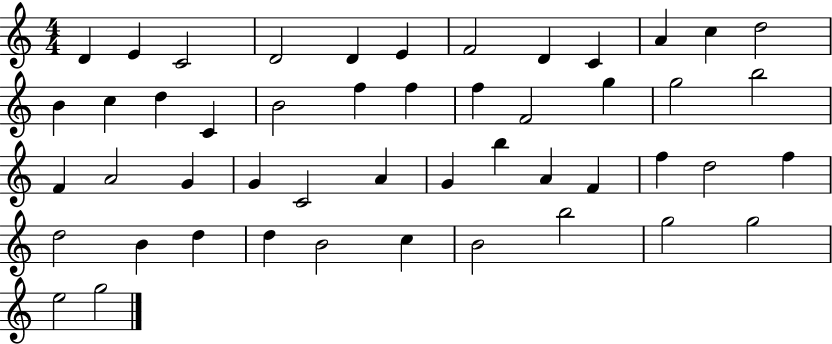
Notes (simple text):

D4/q E4/q C4/h D4/h D4/q E4/q F4/h D4/q C4/q A4/q C5/q D5/h B4/q C5/q D5/q C4/q B4/h F5/q F5/q F5/q F4/h G5/q G5/h B5/h F4/q A4/h G4/q G4/q C4/h A4/q G4/q B5/q A4/q F4/q F5/q D5/h F5/q D5/h B4/q D5/q D5/q B4/h C5/q B4/h B5/h G5/h G5/h E5/h G5/h